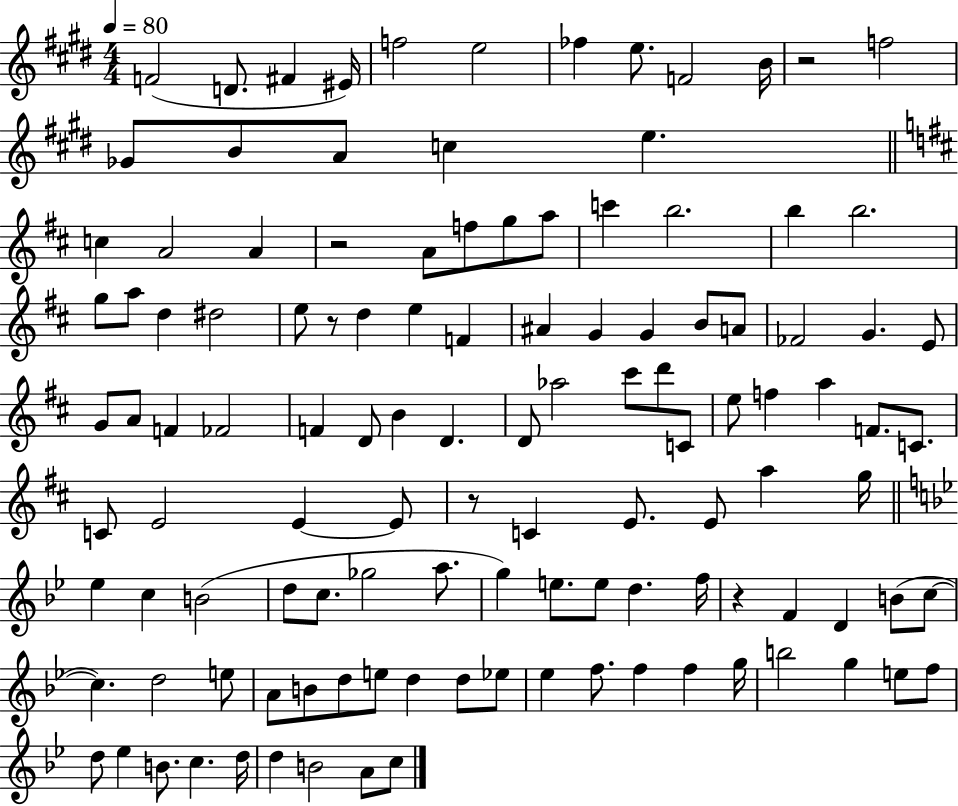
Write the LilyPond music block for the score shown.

{
  \clef treble
  \numericTimeSignature
  \time 4/4
  \key e \major
  \tempo 4 = 80
  f'2( d'8. fis'4 eis'16) | f''2 e''2 | fes''4 e''8. f'2 b'16 | r2 f''2 | \break ges'8 b'8 a'8 c''4 e''4. | \bar "||" \break \key d \major c''4 a'2 a'4 | r2 a'8 f''8 g''8 a''8 | c'''4 b''2. | b''4 b''2. | \break g''8 a''8 d''4 dis''2 | e''8 r8 d''4 e''4 f'4 | ais'4 g'4 g'4 b'8 a'8 | fes'2 g'4. e'8 | \break g'8 a'8 f'4 fes'2 | f'4 d'8 b'4 d'4. | d'8 aes''2 cis'''8 d'''8 c'8 | e''8 f''4 a''4 f'8. c'8. | \break c'8 e'2 e'4~ e'8 | r8 c'4 e'8. e'8 a''4 g''16 | \bar "||" \break \key g \minor ees''4 c''4 b'2( | d''8 c''8. ges''2 a''8. | g''4) e''8. e''8 d''4. f''16 | r4 f'4 d'4 b'8( c''8~ | \break c''4.) d''2 e''8 | a'8 b'8 d''8 e''8 d''4 d''8 ees''8 | ees''4 f''8. f''4 f''4 g''16 | b''2 g''4 e''8 f''8 | \break d''8 ees''4 b'8. c''4. d''16 | d''4 b'2 a'8 c''8 | \bar "|."
}